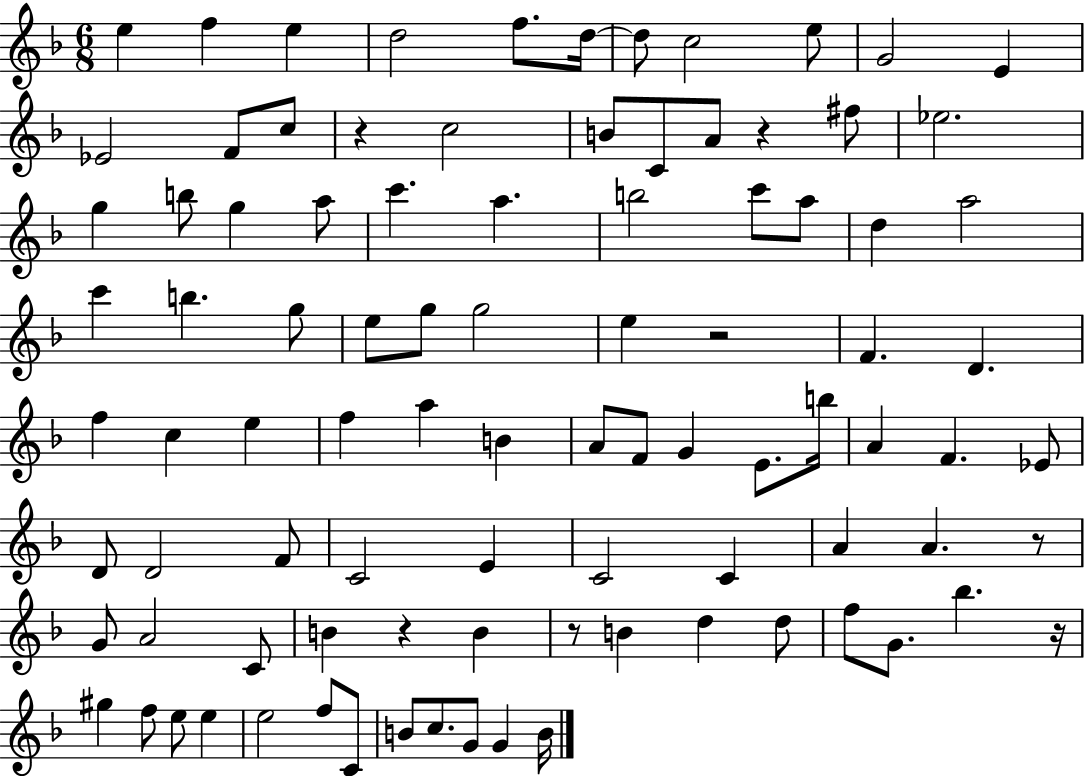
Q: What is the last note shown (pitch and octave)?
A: B4